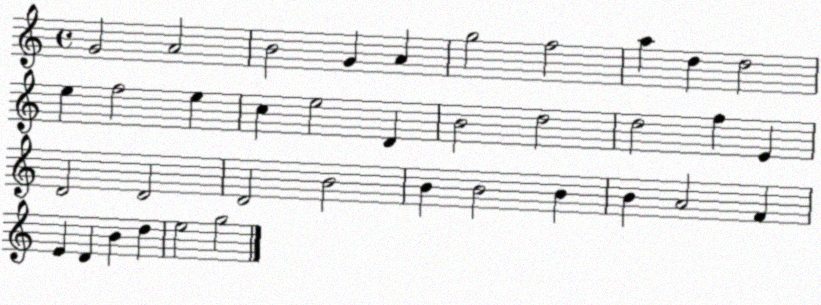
X:1
T:
M:C
L:1/8
K:C
G4 A4 | B4 G2 A2 | g4 f4 | a2 d2 d4 |
e2 f4 e2 | c2 e4 D2 | B4 d4 | d4 f2 E2 |
D4 D4 | D4 B4 | B2 B4 B2 | B2 A4 F2 |
E2 D2 B2 d2 | e4 g4 |]